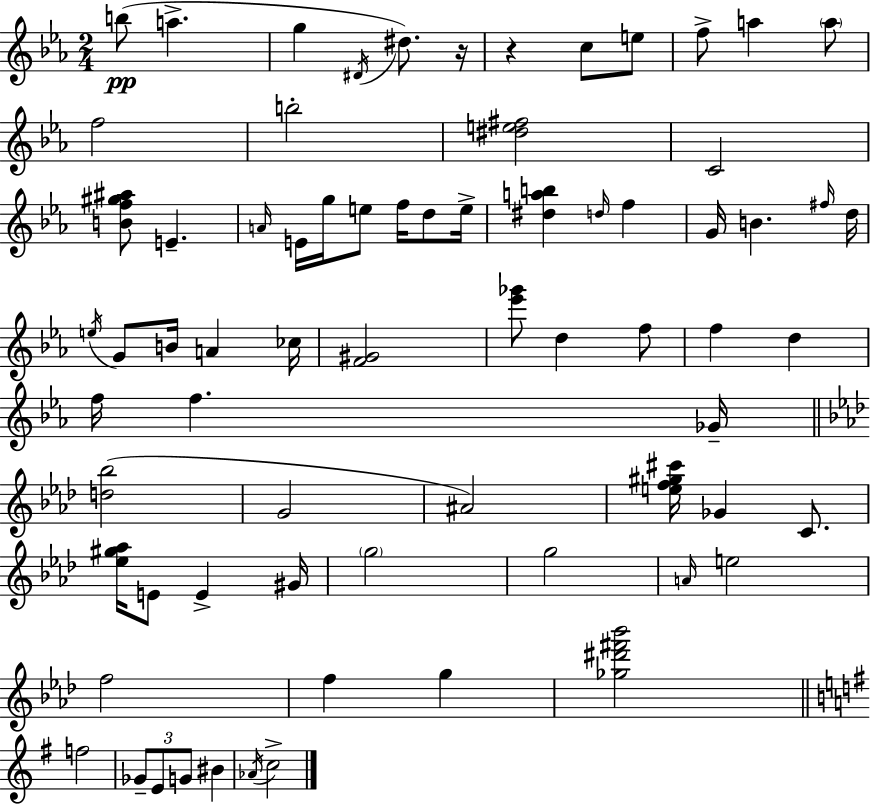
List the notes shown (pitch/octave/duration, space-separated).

B5/e A5/q. G5/q {D#4/s} D#5/e. R/s R/q C5/e E5/e F5/e A5/q A5/e F5/h B5/h [D#5,E5,F#5]/h C4/h [B4,F5,G#5,A#5]/e E4/q. {A4/s} E4/s G5/s E5/e F5/s D5/e E5/s [D#5,A5,B5]/q {D5/s} F5/q G4/s B4/q. {F#5/s} D5/s {E5/s} G4/e B4/s A4/q Cb5/s [F4,G#4]/h [Eb6,Gb6]/e D5/q F5/e F5/q D5/q F5/s F5/q. Gb4/s [D5,Bb5]/h G4/h A#4/h [E5,F5,G#5,C#6]/s Gb4/q C4/e. [Eb5,G#5,Ab5]/s E4/e E4/q G#4/s G5/h G5/h {A4/s} E5/h F5/h F5/q G5/q [Gb5,D#6,F#6,Bb6]/h F5/h 3(Gb4/e E4/e G4/e) B#4/q {Ab4/s} C5/h